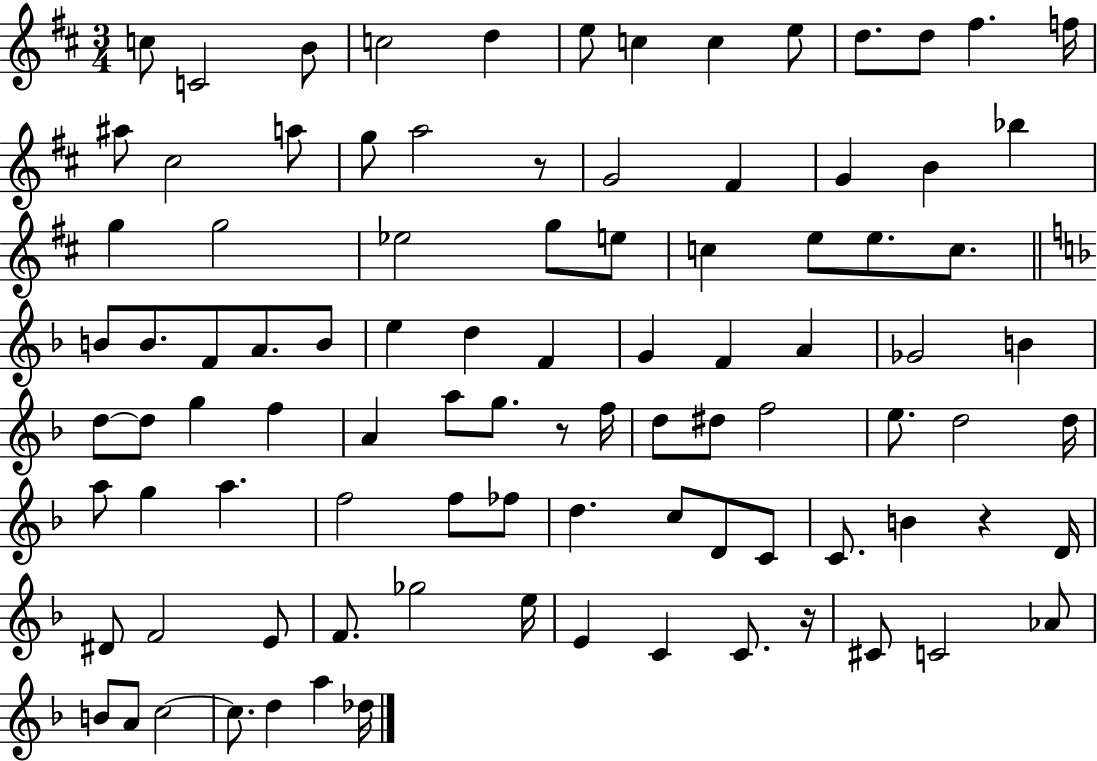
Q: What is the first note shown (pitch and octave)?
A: C5